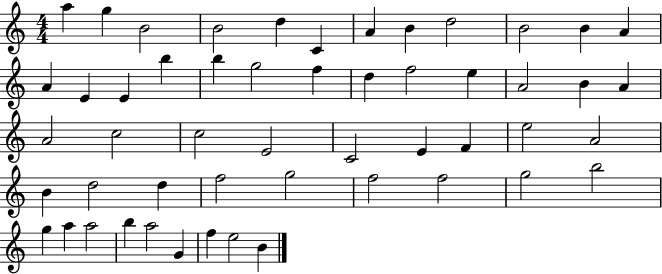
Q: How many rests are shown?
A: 0